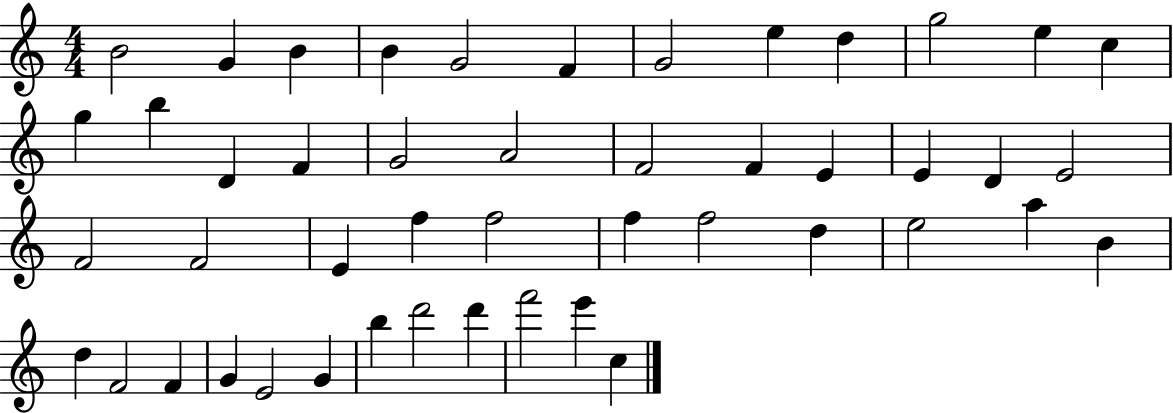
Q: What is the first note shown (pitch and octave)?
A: B4